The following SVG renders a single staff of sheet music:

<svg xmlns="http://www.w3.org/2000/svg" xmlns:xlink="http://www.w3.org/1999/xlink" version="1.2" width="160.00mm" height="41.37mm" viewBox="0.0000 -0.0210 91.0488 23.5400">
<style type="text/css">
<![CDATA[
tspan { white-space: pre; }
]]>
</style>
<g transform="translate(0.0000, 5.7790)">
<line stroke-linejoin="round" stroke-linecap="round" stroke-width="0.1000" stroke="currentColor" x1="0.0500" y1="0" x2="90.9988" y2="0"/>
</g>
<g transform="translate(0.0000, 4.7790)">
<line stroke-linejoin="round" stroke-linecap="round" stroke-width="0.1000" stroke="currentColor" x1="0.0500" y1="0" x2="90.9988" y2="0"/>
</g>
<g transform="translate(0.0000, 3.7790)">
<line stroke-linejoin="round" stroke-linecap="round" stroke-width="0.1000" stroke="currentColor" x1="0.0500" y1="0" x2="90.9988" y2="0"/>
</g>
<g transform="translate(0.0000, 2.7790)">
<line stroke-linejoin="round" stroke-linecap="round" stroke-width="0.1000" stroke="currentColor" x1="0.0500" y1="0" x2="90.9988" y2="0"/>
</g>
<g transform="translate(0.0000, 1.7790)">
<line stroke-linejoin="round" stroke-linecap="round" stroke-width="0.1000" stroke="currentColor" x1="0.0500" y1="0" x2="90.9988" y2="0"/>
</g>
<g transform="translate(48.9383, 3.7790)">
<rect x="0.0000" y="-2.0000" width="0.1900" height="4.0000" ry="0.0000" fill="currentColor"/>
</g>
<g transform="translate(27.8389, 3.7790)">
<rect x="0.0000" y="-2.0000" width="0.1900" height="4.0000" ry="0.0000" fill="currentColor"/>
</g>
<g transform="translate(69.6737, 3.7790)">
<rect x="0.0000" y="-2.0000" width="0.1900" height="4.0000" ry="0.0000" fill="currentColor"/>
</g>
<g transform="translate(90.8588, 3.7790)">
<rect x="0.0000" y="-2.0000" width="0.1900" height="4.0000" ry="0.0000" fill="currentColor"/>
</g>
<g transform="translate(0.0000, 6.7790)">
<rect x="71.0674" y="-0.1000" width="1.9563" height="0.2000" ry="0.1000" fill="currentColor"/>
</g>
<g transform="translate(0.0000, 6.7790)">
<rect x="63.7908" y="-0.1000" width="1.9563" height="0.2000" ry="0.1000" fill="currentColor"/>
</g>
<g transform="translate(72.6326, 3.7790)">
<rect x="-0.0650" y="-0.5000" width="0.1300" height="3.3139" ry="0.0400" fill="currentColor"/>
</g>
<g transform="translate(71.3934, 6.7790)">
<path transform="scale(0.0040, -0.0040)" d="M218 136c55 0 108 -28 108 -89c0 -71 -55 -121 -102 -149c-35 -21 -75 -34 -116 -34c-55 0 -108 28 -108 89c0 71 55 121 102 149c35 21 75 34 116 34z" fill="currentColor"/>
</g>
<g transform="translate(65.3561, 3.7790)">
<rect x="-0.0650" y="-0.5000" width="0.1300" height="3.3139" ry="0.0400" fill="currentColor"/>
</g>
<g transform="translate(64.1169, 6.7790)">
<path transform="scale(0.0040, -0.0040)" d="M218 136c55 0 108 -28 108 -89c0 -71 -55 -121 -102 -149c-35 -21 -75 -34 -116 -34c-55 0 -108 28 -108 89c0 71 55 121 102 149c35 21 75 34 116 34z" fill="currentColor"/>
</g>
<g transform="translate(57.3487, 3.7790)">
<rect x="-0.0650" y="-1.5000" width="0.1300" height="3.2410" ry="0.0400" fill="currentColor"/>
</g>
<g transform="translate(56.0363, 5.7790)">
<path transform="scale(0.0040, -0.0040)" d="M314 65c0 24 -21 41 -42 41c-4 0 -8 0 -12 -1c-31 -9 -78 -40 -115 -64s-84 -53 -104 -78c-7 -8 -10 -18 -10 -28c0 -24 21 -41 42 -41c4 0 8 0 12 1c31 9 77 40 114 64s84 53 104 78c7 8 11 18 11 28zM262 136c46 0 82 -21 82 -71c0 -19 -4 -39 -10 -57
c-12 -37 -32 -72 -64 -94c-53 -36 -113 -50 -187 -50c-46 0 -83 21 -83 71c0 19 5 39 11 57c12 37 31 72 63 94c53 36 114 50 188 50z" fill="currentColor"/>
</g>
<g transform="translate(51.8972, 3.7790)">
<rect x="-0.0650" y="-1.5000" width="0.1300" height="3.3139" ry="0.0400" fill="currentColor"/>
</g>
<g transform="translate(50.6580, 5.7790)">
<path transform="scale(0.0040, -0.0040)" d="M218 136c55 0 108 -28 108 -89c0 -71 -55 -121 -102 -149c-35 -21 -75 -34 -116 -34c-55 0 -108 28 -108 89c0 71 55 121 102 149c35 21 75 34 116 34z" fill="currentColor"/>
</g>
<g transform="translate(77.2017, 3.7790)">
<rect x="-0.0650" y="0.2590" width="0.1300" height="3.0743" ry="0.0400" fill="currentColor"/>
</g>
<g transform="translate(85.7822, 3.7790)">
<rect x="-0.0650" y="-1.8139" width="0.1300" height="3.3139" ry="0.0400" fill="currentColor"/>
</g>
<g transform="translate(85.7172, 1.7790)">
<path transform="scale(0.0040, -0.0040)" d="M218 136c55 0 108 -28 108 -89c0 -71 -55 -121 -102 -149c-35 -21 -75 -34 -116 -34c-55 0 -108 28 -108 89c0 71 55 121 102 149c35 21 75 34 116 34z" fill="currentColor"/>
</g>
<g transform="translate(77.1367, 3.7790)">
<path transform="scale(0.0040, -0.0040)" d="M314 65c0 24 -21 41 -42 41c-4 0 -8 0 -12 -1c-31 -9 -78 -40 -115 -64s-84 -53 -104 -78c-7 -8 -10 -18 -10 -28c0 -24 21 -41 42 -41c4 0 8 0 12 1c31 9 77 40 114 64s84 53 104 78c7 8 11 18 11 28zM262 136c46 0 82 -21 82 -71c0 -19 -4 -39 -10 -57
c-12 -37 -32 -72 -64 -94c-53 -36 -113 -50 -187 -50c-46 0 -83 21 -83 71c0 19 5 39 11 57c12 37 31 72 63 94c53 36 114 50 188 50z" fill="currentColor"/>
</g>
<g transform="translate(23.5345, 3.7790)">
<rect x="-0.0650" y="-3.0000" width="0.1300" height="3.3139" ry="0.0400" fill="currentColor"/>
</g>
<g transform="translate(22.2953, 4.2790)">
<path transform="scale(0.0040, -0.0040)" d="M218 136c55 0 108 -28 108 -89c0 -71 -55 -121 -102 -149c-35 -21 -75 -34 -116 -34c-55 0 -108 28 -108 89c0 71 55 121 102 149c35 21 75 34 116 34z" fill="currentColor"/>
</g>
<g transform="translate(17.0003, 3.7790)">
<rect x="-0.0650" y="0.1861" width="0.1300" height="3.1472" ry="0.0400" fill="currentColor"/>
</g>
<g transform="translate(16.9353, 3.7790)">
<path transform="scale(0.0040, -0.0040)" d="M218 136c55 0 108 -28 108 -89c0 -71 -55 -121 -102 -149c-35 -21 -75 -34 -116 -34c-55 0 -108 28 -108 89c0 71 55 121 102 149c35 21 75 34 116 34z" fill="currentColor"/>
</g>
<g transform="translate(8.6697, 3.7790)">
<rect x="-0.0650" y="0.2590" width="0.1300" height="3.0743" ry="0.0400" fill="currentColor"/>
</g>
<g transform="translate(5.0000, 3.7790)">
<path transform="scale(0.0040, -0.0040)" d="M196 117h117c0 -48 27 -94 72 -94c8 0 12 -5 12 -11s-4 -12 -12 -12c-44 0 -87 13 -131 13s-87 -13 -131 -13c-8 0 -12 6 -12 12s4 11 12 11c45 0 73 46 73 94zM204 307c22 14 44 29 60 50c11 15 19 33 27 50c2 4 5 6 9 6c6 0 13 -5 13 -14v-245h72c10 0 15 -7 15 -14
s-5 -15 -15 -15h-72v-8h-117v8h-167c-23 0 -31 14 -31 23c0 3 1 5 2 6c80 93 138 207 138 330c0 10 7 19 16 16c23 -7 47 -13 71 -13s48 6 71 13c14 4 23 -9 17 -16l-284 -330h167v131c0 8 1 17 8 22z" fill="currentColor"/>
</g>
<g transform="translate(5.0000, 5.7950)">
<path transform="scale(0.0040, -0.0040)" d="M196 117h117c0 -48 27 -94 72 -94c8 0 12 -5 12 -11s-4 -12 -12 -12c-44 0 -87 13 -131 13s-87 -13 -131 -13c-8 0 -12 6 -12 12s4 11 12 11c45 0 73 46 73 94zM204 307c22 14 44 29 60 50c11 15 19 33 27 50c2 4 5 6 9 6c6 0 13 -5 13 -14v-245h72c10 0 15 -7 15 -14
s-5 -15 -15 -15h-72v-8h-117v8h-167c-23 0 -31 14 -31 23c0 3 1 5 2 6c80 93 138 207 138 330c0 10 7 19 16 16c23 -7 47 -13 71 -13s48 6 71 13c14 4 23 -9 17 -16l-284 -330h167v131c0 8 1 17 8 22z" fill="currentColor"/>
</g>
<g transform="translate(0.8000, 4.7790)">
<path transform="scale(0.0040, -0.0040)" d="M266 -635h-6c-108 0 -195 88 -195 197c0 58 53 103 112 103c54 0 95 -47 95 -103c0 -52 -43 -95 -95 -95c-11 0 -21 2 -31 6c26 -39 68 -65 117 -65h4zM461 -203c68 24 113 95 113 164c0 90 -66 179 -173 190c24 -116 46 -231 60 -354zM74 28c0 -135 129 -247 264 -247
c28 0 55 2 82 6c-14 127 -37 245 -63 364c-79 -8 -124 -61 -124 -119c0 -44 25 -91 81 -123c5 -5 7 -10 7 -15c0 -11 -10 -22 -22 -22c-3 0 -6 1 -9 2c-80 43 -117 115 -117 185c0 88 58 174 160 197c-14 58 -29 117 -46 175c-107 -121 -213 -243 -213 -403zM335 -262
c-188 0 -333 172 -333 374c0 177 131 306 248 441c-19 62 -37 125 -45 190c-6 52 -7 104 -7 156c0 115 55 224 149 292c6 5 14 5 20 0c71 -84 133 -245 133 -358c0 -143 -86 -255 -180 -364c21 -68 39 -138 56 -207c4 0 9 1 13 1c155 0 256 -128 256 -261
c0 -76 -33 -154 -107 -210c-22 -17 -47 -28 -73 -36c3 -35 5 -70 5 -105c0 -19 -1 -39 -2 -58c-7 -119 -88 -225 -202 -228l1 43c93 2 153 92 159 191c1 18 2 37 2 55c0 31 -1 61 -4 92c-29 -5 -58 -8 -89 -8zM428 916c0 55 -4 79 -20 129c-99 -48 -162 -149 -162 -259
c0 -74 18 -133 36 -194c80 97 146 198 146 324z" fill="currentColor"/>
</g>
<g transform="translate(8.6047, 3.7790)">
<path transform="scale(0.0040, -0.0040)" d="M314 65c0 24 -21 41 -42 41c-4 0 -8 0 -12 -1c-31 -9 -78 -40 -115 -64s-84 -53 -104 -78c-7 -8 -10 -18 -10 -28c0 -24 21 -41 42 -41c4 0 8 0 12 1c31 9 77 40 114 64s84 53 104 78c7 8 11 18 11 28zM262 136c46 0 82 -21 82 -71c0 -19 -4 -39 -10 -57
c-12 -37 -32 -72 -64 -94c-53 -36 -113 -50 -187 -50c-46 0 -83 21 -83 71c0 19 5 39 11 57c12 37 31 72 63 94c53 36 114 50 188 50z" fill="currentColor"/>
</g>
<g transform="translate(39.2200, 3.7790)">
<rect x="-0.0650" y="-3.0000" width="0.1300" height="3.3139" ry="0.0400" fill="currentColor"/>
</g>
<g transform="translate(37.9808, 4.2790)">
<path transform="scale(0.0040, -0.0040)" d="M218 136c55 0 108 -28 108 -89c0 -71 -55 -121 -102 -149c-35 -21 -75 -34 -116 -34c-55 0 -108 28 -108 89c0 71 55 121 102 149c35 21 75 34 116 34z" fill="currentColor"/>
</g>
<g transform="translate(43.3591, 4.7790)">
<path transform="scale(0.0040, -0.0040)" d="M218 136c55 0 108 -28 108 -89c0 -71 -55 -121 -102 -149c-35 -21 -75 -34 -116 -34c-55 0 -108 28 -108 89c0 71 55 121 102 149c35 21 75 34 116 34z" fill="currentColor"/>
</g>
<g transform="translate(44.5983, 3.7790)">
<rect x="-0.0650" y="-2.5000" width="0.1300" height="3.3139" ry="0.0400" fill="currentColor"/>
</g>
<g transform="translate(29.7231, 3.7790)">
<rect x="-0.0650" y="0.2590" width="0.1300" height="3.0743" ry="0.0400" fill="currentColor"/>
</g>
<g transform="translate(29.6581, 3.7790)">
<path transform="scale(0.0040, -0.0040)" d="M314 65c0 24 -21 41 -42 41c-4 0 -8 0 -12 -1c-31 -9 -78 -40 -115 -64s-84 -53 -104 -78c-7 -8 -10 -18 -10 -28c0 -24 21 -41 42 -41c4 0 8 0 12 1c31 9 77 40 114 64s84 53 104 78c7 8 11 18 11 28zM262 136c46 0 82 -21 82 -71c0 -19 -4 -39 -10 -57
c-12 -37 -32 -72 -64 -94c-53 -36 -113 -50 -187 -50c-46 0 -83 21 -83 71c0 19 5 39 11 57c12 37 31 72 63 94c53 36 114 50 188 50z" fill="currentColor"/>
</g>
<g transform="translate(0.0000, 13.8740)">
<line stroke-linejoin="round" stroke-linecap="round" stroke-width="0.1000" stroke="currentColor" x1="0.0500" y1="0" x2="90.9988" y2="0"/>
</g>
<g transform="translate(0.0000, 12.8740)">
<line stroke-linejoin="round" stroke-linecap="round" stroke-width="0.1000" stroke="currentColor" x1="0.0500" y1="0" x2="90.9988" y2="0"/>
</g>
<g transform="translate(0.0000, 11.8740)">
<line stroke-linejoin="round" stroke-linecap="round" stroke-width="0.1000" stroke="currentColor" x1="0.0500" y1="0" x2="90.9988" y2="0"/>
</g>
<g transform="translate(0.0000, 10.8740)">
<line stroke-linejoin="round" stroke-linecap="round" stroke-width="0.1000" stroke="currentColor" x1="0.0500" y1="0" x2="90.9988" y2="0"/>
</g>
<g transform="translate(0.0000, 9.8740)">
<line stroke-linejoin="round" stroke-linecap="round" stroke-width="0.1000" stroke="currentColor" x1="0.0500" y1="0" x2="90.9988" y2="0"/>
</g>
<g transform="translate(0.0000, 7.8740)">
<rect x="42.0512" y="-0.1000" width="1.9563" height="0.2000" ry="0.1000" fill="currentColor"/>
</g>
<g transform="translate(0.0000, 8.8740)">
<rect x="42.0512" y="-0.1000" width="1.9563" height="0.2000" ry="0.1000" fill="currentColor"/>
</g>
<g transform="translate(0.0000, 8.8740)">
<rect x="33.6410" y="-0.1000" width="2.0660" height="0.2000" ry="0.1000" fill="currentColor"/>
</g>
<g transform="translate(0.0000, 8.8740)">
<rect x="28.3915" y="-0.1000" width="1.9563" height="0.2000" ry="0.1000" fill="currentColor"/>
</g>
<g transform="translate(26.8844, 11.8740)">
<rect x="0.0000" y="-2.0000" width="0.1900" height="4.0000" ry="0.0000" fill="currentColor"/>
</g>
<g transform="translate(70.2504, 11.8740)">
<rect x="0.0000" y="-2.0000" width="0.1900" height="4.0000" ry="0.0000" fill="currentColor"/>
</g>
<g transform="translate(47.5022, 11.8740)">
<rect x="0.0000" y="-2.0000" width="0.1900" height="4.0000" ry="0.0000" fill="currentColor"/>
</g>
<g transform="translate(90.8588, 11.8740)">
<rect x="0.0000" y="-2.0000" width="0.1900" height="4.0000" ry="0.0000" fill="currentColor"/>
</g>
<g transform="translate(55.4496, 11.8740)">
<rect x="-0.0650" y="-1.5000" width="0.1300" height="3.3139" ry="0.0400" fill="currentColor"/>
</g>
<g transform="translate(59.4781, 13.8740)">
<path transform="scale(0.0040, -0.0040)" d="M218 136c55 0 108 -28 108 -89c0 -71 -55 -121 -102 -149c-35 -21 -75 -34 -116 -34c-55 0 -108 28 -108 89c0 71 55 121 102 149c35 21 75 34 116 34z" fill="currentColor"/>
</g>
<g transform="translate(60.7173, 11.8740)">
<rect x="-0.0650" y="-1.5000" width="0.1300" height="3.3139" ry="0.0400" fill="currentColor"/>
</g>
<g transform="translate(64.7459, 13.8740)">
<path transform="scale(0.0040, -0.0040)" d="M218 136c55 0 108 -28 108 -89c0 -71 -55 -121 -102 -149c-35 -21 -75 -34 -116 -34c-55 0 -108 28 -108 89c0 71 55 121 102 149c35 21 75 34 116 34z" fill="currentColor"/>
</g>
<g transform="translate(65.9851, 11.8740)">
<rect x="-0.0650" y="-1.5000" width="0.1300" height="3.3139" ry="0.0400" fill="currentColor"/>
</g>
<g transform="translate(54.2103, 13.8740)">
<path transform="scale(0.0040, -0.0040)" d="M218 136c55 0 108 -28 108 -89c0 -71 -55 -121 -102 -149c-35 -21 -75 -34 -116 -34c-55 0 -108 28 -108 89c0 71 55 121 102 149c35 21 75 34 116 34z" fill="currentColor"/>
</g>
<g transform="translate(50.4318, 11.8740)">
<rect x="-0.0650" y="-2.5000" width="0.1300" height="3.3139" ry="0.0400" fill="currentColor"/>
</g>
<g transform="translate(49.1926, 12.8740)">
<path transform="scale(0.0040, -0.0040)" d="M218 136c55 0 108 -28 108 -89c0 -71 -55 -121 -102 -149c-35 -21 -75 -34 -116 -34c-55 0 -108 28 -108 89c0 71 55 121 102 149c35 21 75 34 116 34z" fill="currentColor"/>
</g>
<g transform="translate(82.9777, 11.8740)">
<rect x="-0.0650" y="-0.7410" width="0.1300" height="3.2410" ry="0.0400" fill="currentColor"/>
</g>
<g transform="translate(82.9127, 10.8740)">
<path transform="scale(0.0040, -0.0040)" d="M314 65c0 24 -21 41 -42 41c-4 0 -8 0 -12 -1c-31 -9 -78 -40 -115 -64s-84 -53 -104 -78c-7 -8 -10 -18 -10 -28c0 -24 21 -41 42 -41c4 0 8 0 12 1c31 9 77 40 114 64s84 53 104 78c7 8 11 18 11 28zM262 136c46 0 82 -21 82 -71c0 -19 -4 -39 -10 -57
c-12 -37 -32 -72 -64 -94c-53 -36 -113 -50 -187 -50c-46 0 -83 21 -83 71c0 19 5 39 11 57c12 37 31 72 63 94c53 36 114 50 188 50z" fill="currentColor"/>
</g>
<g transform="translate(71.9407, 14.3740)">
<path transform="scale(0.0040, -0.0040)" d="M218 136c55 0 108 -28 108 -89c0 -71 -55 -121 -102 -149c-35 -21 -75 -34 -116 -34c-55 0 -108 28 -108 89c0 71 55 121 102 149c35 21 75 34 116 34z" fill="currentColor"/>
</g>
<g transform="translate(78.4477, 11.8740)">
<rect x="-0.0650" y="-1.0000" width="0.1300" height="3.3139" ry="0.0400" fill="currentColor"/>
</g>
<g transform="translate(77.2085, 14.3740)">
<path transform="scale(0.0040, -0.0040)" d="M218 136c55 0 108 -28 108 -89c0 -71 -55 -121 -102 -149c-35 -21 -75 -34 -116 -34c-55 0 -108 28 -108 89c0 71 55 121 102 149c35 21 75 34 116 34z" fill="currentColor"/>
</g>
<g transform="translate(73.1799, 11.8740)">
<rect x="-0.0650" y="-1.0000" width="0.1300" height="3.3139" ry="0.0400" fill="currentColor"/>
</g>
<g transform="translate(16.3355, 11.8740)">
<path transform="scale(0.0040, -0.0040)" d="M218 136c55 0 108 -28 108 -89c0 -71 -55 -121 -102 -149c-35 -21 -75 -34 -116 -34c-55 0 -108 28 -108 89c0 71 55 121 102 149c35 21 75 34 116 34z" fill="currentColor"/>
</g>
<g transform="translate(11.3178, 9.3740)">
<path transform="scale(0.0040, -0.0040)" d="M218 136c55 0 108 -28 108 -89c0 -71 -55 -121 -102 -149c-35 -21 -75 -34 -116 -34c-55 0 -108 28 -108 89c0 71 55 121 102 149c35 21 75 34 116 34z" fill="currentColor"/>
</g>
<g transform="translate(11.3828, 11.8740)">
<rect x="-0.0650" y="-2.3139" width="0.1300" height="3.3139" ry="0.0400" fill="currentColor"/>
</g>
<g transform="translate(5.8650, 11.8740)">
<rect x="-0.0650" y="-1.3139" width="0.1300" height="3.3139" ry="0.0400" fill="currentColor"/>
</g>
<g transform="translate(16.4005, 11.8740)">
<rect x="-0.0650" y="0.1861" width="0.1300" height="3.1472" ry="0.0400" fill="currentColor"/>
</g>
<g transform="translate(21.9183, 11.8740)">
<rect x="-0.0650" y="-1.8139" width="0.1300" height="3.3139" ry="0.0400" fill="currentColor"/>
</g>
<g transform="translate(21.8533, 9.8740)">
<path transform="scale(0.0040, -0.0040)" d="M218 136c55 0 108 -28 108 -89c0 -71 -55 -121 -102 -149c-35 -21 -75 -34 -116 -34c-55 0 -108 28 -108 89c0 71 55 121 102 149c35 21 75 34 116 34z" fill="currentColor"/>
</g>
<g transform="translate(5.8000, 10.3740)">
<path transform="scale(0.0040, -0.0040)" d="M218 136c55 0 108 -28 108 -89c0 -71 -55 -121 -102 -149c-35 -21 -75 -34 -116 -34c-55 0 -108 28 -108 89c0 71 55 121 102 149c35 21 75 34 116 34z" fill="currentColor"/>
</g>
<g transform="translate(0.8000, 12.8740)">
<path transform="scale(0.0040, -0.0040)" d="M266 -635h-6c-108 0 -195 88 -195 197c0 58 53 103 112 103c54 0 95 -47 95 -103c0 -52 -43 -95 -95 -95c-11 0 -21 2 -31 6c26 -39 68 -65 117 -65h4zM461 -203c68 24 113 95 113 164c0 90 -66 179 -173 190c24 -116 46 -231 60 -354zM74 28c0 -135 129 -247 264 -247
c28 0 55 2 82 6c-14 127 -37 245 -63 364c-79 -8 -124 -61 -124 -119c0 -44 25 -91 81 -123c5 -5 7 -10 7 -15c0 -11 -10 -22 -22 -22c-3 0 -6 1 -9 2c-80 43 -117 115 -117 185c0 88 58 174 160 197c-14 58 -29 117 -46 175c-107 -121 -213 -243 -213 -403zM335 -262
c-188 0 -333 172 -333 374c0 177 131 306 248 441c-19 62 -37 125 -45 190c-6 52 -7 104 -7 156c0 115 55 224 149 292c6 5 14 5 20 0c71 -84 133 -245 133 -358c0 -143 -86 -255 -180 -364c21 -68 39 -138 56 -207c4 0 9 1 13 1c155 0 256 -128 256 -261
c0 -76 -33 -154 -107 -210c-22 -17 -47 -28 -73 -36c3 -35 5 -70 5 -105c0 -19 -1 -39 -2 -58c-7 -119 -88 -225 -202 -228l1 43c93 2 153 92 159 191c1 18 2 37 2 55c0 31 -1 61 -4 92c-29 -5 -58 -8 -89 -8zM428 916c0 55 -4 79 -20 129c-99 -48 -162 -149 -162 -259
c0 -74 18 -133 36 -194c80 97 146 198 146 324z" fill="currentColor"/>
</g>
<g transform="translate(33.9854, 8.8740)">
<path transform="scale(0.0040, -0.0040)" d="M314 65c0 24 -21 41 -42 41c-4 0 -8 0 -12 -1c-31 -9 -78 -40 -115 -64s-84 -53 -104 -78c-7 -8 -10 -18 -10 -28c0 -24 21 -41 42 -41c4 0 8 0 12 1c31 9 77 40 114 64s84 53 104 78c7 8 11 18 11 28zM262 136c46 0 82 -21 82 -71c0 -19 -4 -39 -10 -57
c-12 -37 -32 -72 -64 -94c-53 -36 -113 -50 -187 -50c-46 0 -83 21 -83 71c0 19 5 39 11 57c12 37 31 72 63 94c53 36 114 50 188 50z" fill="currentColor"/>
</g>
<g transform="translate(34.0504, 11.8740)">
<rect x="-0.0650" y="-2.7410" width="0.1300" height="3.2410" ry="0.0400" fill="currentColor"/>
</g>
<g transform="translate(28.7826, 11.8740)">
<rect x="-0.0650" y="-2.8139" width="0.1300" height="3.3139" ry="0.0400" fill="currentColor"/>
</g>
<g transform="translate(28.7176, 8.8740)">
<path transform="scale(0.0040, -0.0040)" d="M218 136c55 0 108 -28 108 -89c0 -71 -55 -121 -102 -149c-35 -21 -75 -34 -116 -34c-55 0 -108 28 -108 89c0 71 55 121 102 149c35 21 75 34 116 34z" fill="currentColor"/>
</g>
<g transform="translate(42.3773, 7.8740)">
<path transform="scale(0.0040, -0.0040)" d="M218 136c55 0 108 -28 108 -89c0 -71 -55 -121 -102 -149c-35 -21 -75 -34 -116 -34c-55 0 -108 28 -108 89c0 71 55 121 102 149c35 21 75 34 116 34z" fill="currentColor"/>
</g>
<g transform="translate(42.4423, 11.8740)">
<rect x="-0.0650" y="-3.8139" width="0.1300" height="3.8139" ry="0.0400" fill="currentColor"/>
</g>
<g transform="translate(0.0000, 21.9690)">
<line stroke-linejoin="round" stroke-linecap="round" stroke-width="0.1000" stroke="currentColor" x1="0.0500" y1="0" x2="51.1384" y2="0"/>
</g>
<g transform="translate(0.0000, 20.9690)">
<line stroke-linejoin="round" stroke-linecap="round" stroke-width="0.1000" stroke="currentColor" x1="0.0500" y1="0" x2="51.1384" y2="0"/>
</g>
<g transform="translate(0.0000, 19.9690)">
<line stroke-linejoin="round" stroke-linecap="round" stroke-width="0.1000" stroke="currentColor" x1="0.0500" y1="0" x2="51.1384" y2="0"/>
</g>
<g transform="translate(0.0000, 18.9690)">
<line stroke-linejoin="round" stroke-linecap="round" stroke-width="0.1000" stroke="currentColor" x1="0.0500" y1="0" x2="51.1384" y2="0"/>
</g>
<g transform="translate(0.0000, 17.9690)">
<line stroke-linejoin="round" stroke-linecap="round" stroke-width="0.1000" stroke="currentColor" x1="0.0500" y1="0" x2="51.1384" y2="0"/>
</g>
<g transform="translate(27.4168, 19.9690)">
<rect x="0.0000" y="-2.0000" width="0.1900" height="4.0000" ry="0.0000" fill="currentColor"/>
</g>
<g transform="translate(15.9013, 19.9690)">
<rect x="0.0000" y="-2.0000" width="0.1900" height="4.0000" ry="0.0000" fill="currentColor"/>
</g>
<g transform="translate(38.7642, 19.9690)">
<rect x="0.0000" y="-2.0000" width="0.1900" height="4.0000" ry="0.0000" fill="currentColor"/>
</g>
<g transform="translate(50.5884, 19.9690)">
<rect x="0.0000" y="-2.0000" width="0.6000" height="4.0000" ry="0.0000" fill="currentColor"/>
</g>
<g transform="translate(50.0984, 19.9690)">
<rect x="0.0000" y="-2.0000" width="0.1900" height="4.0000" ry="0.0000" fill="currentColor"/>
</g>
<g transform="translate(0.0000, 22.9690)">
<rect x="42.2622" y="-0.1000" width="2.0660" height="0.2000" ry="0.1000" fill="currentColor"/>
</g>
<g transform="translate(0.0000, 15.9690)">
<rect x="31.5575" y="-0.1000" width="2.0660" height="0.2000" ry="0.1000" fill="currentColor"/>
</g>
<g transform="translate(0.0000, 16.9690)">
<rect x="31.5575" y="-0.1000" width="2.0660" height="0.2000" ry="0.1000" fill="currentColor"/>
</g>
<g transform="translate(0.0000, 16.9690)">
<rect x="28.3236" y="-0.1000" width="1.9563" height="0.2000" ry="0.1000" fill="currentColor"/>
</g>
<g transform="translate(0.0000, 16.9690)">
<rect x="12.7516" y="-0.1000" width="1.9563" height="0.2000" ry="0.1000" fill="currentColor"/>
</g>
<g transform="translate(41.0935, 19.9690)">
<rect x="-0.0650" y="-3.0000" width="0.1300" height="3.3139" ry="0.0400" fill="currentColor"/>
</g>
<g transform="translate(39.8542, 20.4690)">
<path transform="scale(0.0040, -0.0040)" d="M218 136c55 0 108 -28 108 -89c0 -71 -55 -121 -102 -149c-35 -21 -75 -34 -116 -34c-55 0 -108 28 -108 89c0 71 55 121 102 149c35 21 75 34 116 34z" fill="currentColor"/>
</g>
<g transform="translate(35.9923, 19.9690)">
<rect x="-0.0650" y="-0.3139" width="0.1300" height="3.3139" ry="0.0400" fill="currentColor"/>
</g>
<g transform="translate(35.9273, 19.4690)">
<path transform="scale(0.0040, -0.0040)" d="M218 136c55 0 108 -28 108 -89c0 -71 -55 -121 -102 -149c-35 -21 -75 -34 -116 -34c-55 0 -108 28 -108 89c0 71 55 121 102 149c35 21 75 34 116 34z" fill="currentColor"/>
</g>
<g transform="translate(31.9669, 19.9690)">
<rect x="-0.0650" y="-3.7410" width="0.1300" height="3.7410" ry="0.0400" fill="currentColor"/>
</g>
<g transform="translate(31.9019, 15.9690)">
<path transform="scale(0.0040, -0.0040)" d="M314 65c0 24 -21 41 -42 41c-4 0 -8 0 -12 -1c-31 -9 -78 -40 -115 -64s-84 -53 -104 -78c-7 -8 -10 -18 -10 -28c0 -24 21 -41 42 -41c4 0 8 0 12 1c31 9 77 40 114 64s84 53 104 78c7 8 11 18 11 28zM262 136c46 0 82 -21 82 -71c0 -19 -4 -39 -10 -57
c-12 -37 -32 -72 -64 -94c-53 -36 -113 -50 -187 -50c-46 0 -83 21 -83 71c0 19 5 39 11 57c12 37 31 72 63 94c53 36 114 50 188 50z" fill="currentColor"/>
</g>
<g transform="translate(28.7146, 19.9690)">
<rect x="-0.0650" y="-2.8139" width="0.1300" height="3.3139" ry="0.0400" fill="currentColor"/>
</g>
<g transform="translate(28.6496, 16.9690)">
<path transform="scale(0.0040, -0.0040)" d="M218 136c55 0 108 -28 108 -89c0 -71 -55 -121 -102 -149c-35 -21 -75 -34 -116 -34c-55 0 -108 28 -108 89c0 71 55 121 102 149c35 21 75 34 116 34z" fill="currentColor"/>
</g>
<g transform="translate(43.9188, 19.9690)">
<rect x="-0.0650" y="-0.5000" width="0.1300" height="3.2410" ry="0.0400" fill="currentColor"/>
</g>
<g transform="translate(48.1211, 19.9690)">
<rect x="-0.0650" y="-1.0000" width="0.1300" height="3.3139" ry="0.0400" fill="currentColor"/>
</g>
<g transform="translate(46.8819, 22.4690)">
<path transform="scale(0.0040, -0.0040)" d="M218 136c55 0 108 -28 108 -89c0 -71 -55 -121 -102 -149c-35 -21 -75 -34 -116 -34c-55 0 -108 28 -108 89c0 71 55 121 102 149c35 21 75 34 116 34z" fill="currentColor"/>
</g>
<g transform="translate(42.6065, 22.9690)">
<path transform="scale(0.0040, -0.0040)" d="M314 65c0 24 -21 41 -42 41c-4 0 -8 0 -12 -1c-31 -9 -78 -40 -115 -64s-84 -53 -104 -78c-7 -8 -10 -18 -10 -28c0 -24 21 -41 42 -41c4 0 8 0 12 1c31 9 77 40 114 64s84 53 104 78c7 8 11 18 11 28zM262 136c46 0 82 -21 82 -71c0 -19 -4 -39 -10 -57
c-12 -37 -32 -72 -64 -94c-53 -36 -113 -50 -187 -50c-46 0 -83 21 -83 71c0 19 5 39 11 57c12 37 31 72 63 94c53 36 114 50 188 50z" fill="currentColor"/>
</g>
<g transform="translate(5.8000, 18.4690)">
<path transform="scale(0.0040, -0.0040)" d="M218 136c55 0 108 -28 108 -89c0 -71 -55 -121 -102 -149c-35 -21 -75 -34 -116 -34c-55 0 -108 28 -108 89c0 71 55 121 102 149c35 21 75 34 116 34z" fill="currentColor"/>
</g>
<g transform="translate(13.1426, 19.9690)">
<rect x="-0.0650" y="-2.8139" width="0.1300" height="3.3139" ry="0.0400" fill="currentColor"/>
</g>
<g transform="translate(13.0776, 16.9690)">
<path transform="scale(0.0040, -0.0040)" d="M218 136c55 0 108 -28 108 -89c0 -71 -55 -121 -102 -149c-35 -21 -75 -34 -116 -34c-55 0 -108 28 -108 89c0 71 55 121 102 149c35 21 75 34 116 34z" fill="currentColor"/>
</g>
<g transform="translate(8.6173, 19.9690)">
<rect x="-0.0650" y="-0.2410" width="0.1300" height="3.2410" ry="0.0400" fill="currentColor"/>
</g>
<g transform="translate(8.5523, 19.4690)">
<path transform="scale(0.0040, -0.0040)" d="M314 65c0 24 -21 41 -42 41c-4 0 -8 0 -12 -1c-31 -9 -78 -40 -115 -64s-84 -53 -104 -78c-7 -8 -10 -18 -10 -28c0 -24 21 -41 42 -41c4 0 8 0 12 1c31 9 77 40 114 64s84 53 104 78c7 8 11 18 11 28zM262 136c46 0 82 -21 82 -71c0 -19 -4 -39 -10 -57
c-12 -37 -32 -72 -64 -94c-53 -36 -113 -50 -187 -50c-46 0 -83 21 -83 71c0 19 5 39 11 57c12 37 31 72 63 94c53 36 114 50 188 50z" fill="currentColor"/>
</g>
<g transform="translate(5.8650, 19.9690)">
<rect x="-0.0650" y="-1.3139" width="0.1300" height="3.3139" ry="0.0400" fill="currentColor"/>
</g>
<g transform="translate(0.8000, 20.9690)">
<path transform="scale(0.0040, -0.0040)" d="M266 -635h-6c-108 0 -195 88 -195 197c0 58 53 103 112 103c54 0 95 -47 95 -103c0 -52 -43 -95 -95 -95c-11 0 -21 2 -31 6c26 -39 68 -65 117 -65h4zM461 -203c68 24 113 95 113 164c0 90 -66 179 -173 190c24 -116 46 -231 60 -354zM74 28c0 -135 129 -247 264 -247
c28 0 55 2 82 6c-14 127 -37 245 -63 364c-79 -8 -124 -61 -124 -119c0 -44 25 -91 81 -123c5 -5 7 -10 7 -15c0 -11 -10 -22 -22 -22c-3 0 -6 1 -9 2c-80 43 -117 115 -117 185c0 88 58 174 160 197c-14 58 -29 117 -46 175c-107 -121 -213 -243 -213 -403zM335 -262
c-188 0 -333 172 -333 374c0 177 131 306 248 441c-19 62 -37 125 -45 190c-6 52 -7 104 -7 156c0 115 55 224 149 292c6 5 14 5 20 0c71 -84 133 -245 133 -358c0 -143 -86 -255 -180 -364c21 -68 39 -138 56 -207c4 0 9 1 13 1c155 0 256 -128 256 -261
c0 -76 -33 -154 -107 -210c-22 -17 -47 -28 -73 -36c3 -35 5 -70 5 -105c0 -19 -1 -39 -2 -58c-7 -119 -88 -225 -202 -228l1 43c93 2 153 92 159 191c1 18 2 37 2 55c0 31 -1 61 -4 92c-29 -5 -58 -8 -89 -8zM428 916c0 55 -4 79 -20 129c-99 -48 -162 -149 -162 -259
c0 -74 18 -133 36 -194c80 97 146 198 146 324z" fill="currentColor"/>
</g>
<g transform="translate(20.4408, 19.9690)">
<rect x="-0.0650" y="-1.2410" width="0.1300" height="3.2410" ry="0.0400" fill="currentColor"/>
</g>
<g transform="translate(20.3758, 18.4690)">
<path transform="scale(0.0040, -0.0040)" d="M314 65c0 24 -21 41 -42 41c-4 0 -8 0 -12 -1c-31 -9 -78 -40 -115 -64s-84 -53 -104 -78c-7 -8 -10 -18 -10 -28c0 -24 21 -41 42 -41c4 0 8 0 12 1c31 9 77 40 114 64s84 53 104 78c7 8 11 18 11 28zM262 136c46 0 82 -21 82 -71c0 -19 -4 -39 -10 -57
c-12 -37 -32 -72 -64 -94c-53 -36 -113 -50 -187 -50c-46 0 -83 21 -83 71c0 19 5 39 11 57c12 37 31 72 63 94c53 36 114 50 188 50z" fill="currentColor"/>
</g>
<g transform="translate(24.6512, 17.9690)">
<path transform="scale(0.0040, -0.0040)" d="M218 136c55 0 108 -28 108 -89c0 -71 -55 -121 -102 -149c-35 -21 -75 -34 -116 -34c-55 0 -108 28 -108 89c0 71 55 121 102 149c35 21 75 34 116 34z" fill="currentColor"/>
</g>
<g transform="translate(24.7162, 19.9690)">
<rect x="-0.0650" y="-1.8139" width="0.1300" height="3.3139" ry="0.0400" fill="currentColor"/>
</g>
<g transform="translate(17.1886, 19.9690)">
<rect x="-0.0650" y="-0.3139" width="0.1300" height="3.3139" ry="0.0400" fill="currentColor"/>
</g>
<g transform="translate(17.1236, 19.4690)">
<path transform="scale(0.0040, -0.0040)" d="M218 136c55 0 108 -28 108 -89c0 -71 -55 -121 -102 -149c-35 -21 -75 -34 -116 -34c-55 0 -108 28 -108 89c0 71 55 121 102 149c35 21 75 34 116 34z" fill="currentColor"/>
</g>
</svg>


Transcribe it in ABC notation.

X:1
T:
M:4/4
L:1/8
K:C
B4 B2 A2 | B4 A2 G2 | E2 E4 C2 | C2 B4 f2 |
e2 g2 B2 f2 | a2 a4 c'2 | G2 E2 E2 E2 | D2 D2 d4 |
e2 c4 a2 | c2 e4 f2 | a2 c'4 c2 | A2 C4 D2 |]